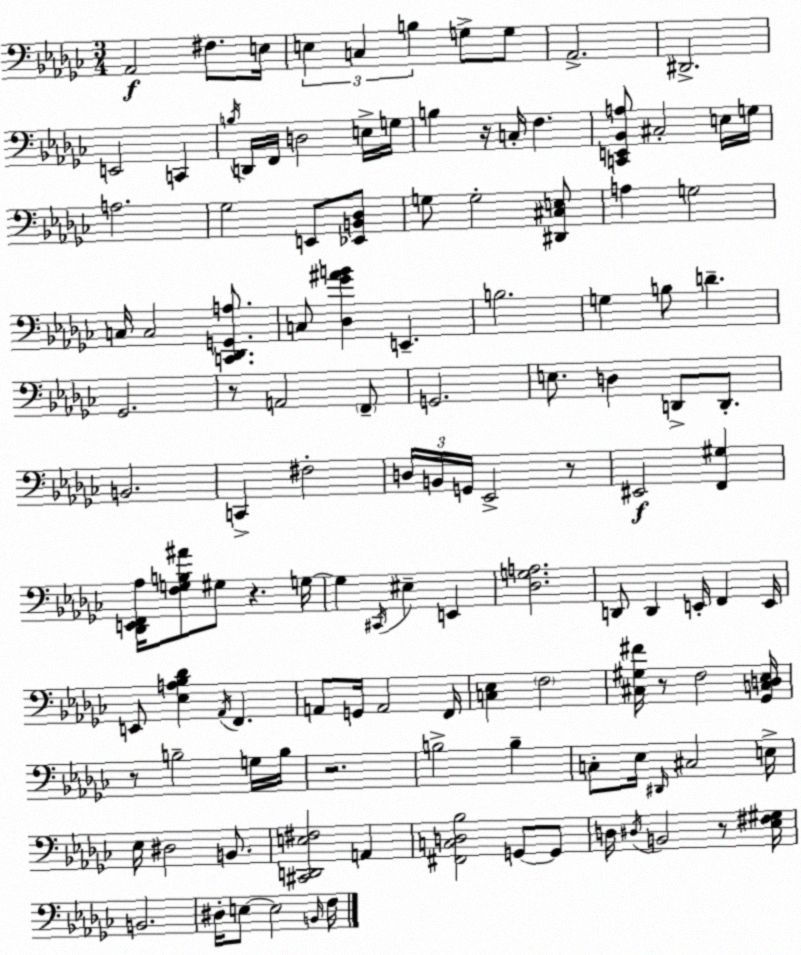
X:1
T:
M:3/4
L:1/8
K:Ebm clef=bass
!f!A,,4 ^F,3/2 =E,/2 | (3=E,2 =C,2 =B,2 !accent!=G, =G, | !accent!A,,6 | !accent!^D,,6 |
=E,,4 =C,,2 | {/=B,/2} =D,,/2 F,,/2 =D,4 !accent!=E,/2 =G,/2 | =B,2 z/2 .=C,/2 F,3 | [=C,,=E,,B,,=A,] .^C,4 =E,/2 =G,/2 |
=A,6 | G,4 =E,, [_E,,=B,,D,] | =G, .=G,4 [^D,,^C,=E,] | =A,2 =G,4 |
=C,/2 =C,4 [=C,,D,,=G,,=A,]3/2 | =C, [D,G^A=B]2 !tenuto!=E,,3 | =B,6 | =G,2 =B, !tenuto!=D3 |
G,,6 | z =A,,4 !tenuto!F,, | =G,,6 | =E,3/2 =D,2 !accent!=D,, .=D,,3/2 |
=B,,6 | !accent!=C,,2 .^F,4 | (3=D,/2 =B,,/2 =G,,/2 !accent!E,,4 z | !f!^E,,4 [F,,^G,]2 |
[D,,=E,,F,,A,]/2 [F,=G,=B,^A] ^G, z3 =G,/2- | =G,2 {/^C,,/2} !tenuto!^E,2 =E,,2 | [D,=G,=A,]6 | =D,, =D,,2 .=E,,/2 F,,2 =E,,/2 |
=E,, [_E,=A,B,D]2 {/_A,,/2} F,,3 | =A,, =G,,/2 =A,,4 F,,/2 | [=C,E,]2 F,4 | [^C,^G,^F]/2 z =F,4 [_G,,=C,=D,E,]/2 |
z !tenuto!=B,4 =G,/2 =B,/2 | z6 | !accent!=B,4 !tenuto!=B,2 | .=C, E,/2 {^D,,/2} ^C,4 !accent!=E,/2 |
E,/2 ^D,4 =B,,3/2 | [^C,,=D,,=E,^F,]4 =A,,2 | [^F,,=C,=D,B,]4 =G,,- =G,, | =D,/2 {/^D,/2} =B,,4 z [E,^F,^G,]/2 |
=B,,6 | .^D,/2 =E,- =E,4 {=B,,/2} F,/2 |]